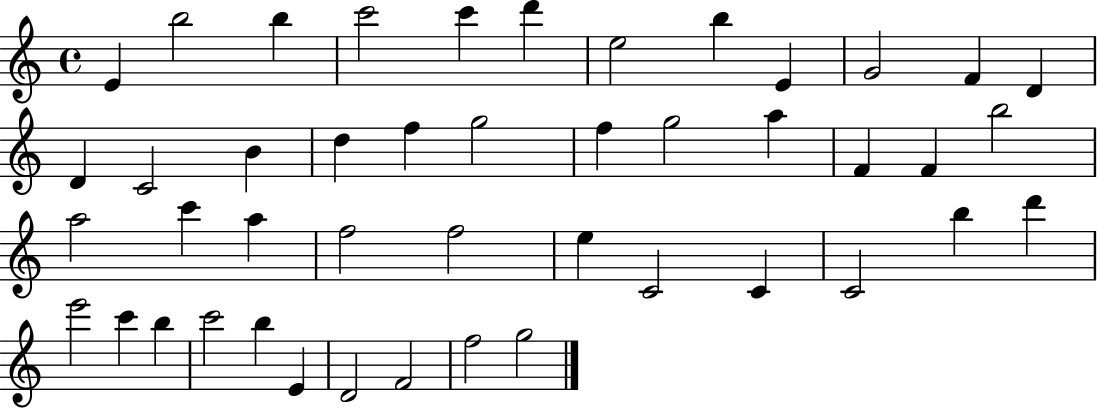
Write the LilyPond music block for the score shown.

{
  \clef treble
  \time 4/4
  \defaultTimeSignature
  \key c \major
  e'4 b''2 b''4 | c'''2 c'''4 d'''4 | e''2 b''4 e'4 | g'2 f'4 d'4 | \break d'4 c'2 b'4 | d''4 f''4 g''2 | f''4 g''2 a''4 | f'4 f'4 b''2 | \break a''2 c'''4 a''4 | f''2 f''2 | e''4 c'2 c'4 | c'2 b''4 d'''4 | \break e'''2 c'''4 b''4 | c'''2 b''4 e'4 | d'2 f'2 | f''2 g''2 | \break \bar "|."
}